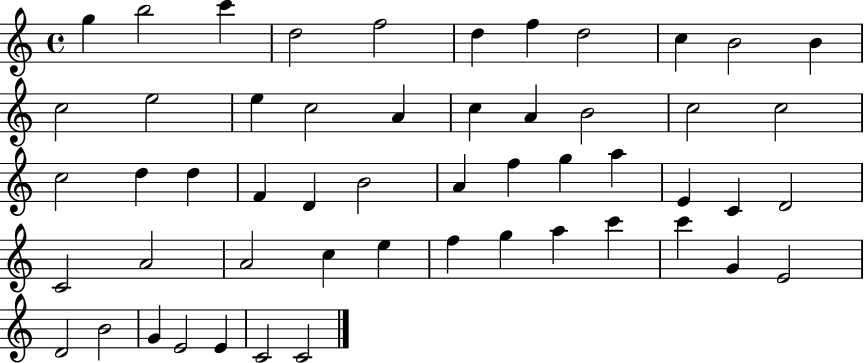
X:1
T:
M:C
L:1/8
K:C
g2 b4 c'2 | d4 f4 | d2 f2 d4 | c2 B4 B2 |
c4 e4 | e2 c4 A2 | c2 A2 B4 | c4 c4 |
c4 d2 d2 | F2 D2 B4 | A2 f2 g2 a2 | E2 C2 D4 |
C4 A4 | A4 c2 e2 | f2 g2 a2 c'2 | c'2 G2 E4 |
D4 B4 | G2 E4 E2 | C4 C4 |]